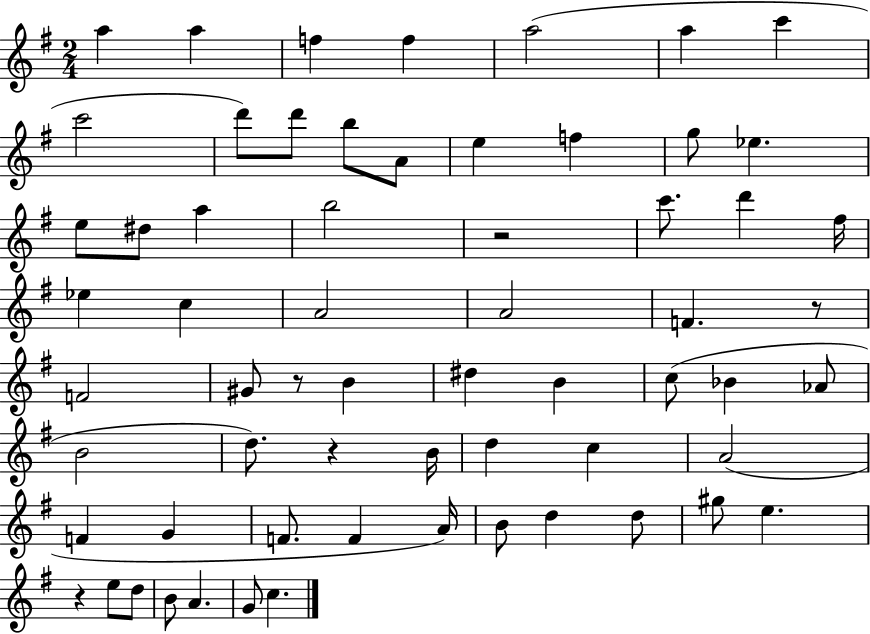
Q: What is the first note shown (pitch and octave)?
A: A5